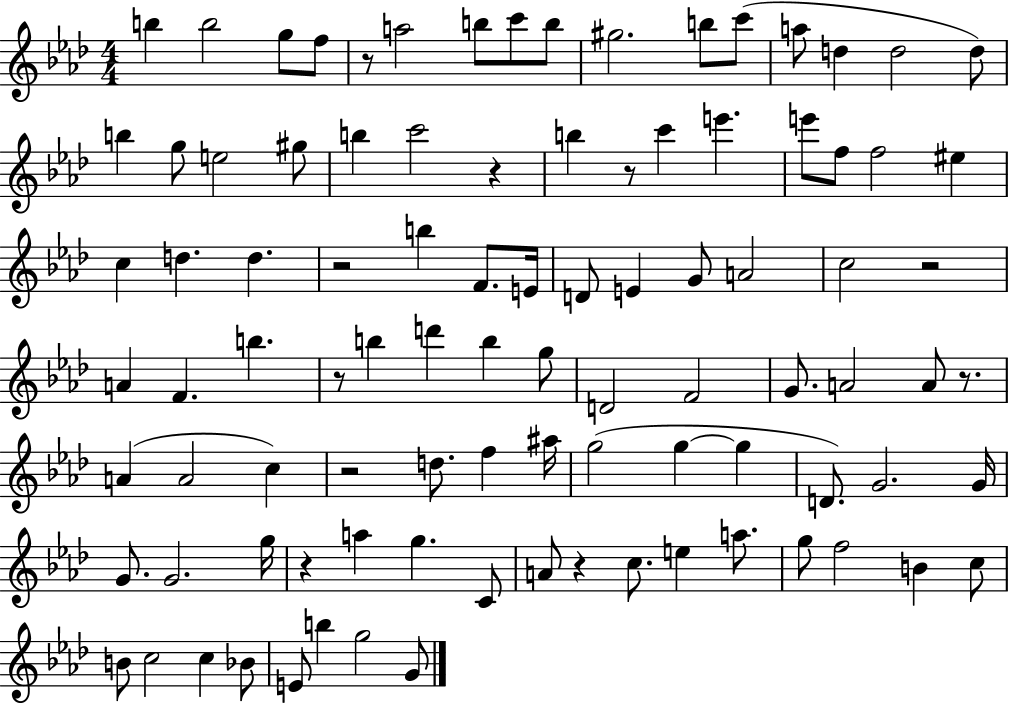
B5/q B5/h G5/e F5/e R/e A5/h B5/e C6/e B5/e G#5/h. B5/e C6/e A5/e D5/q D5/h D5/e B5/q G5/e E5/h G#5/e B5/q C6/h R/q B5/q R/e C6/q E6/q. E6/e F5/e F5/h E#5/q C5/q D5/q. D5/q. R/h B5/q F4/e. E4/s D4/e E4/q G4/e A4/h C5/h R/h A4/q F4/q. B5/q. R/e B5/q D6/q B5/q G5/e D4/h F4/h G4/e. A4/h A4/e R/e. A4/q A4/h C5/q R/h D5/e. F5/q A#5/s G5/h G5/q G5/q D4/e. G4/h. G4/s G4/e. G4/h. G5/s R/q A5/q G5/q. C4/e A4/e R/q C5/e. E5/q A5/e. G5/e F5/h B4/q C5/e B4/e C5/h C5/q Bb4/e E4/e B5/q G5/h G4/e